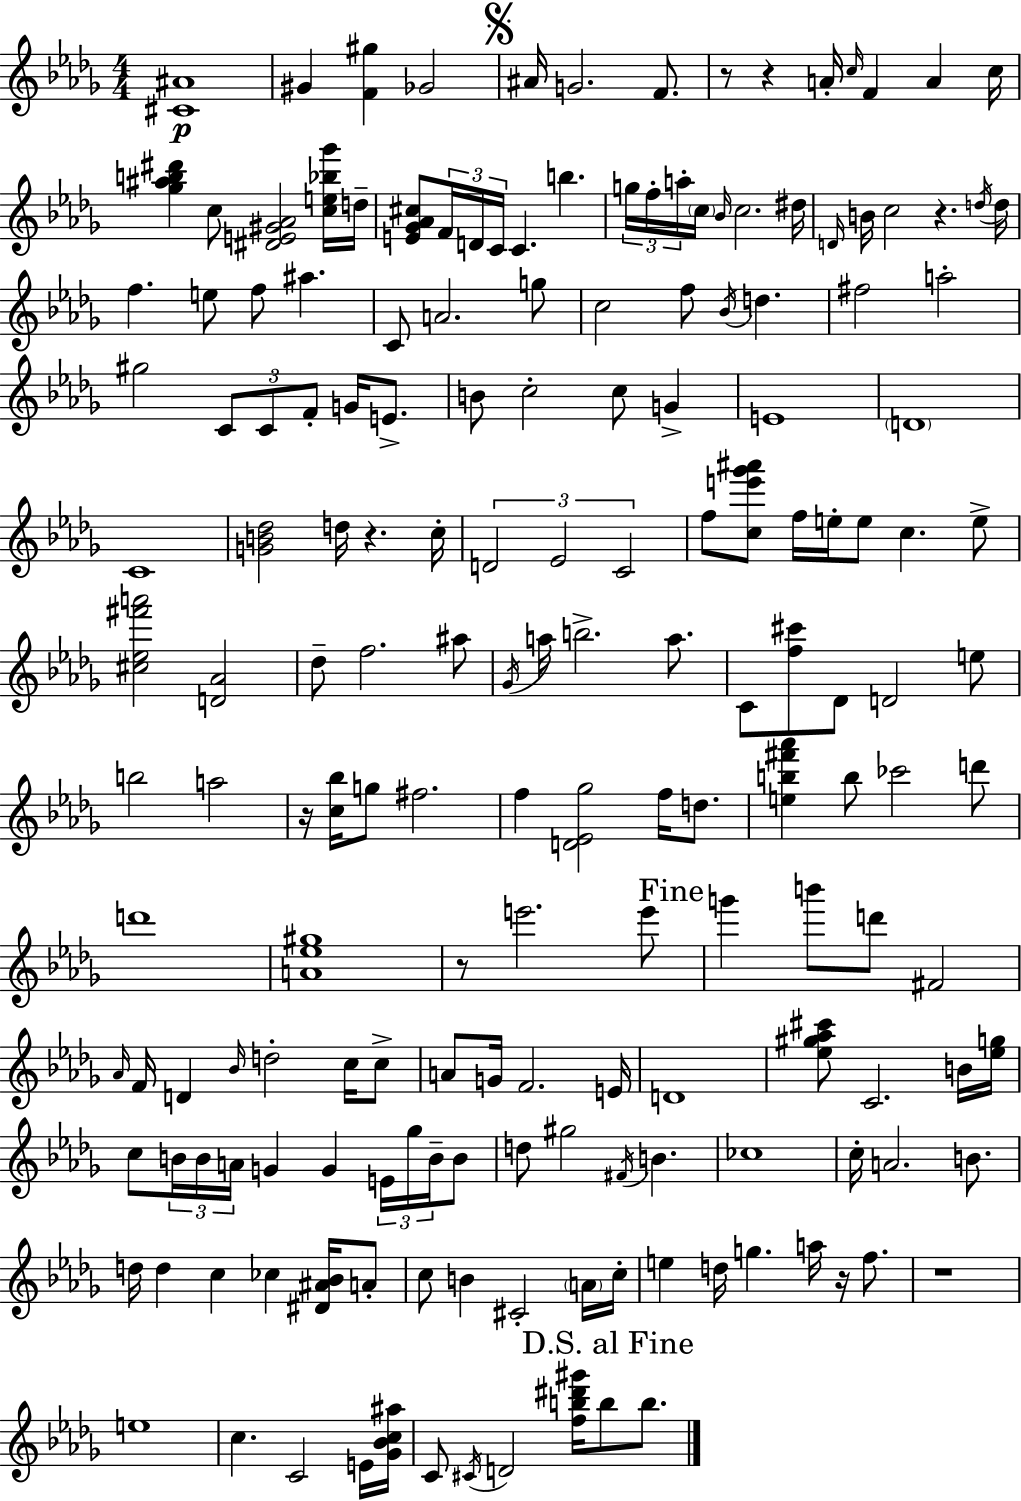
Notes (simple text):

[C#4,A#4]/w G#4/q [F4,G#5]/q Gb4/h A#4/s G4/h. F4/e. R/e R/q A4/s {C5/s} F4/q A4/q C5/s [Gb5,A#5,B5,D#6]/q C5/e [D#4,E4,G#4,Ab4]/h [C5,E5,Bb5,Gb6]/s D5/s [E4,Gb4,Ab4,C#5]/e 3(F4/s D4/s C4/s) C4/q. B5/q. 3(G5/s F5/s A5/s) C5/s {Bb4/s} C5/h. D#5/s {D4/s} B4/s C5/h R/q. {D5/s} D5/s F5/q. E5/e F5/e A#5/q. C4/e A4/h. G5/e C5/h F5/e {Bb4/s} D5/q. F#5/h A5/h G#5/h 3(C4/e C4/e F4/e) G4/s E4/e. B4/e C5/h C5/e G4/q E4/w D4/w C4/w [G4,B4,Db5]/h D5/s R/q. C5/s 3(D4/h Eb4/h C4/h) F5/e [C5,E6,Gb6,A#6]/e F5/s E5/s E5/e C5/q. E5/e [C#5,Eb5,F#6,A6]/h [D4,Ab4]/h Db5/e F5/h. A#5/e {Gb4/s} A5/s B5/h. A5/e. C4/e [F5,C#6]/e Db4/e D4/h E5/e B5/h A5/h R/s [C5,Bb5]/s G5/e F#5/h. F5/q [D4,Eb4,Gb5]/h F5/s D5/e. [E5,B5,F#6,Ab6]/q B5/e Cb6/h D6/e D6/w [A4,Eb5,G#5]/w R/e E6/h. E6/e G6/q B6/e D6/e F#4/h {Ab4/s} F4/s D4/q {Bb4/s} D5/h C5/s C5/e A4/e G4/s F4/h. E4/s D4/w [Eb5,G#5,Ab5,C#6]/e C4/h. B4/s [Eb5,G5]/s C5/e 3(B4/s B4/s A4/s) G4/q G4/q 3(E4/s Gb5/s B4/s) B4/e D5/e G#5/h {F#4/s} B4/q. Cb5/w C5/s A4/h. B4/e. D5/s D5/q C5/q Cb5/q [D#4,A#4,Bb4]/s A4/e C5/e B4/q C#4/h A4/s C5/s E5/q D5/s G5/q. A5/s R/s F5/e. R/w E5/w C5/q. C4/h E4/s [Gb4,Bb4,C5,A#5]/s C4/e {C#4/s} D4/h [F5,B5,D#6,G#6]/s B5/e B5/e.